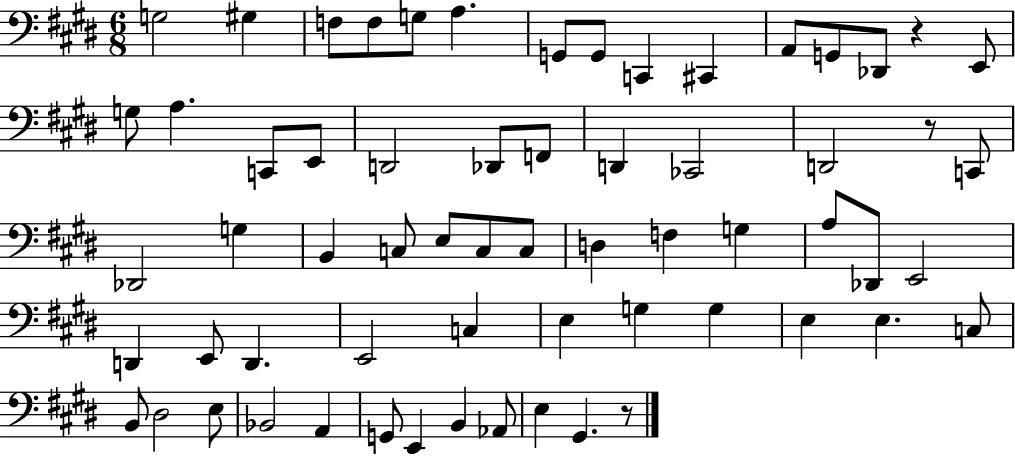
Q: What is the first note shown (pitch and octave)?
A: G3